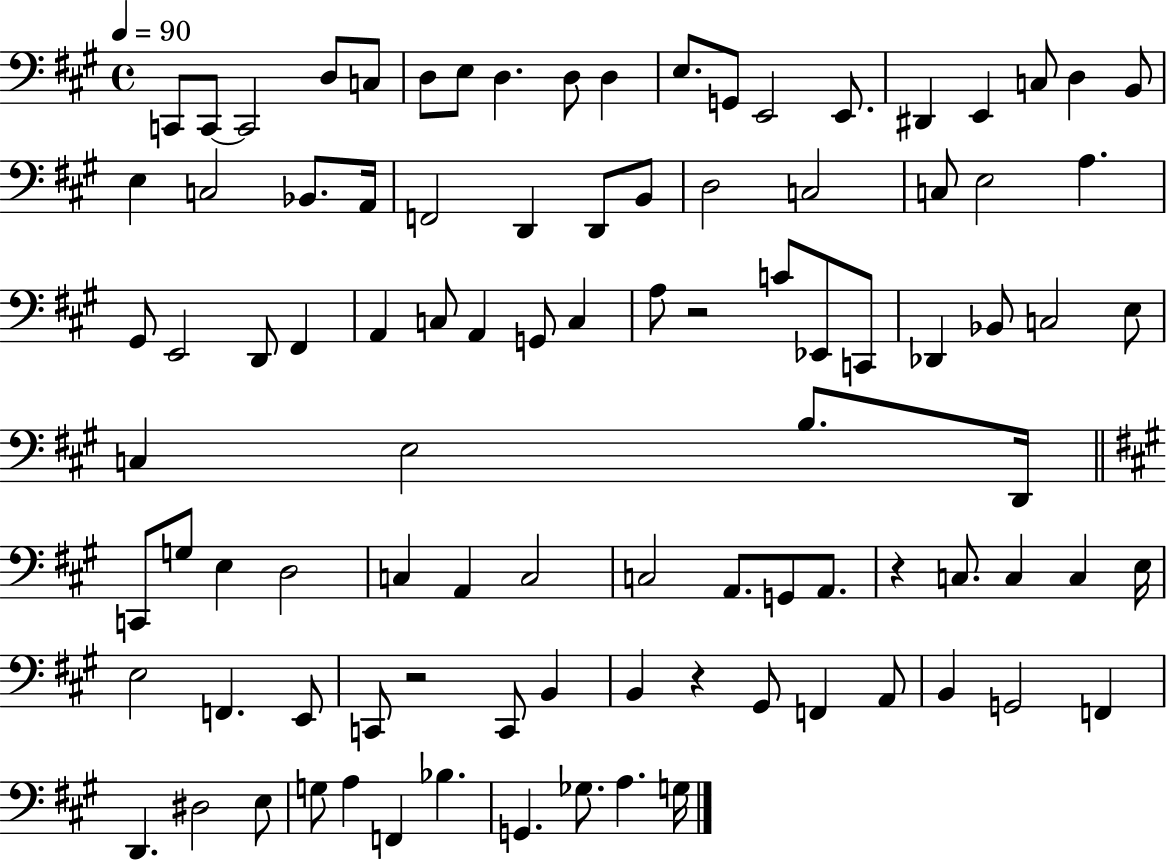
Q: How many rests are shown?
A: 4